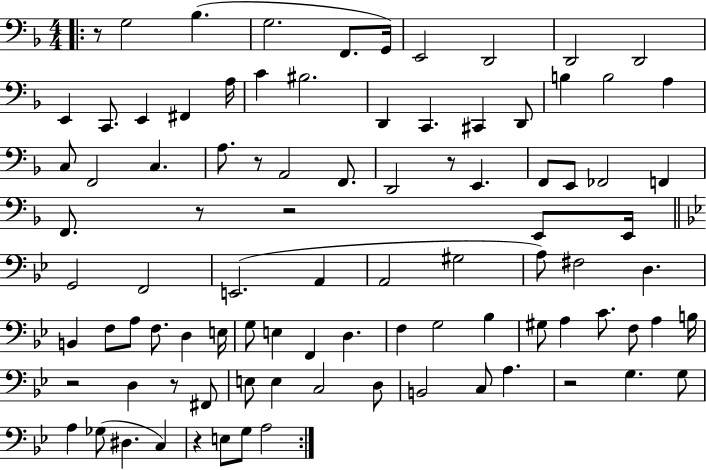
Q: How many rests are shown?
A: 9